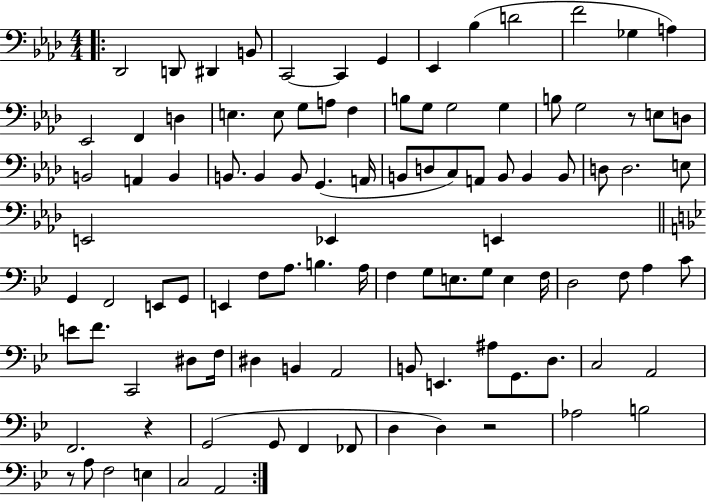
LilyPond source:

{
  \clef bass
  \numericTimeSignature
  \time 4/4
  \key aes \major
  \repeat volta 2 { \bar ".|:" des,2 d,8 dis,4 b,8 | c,2~ c,4 g,4 | ees,4 bes4( d'2 | f'2 ges4 a4) | \break ees,2 f,4 d4 | e4. e8 g8 a8 f4 | b8 g8 g2 g4 | b8 g2 r8 e8 d8 | \break b,2 a,4 b,4 | b,8. b,4 b,8 g,4.( a,16 | b,8 d8 c8) a,8 b,8 b,4 b,8 | d8 d2. e8 | \break e,2 ees,4 e,4 | \bar "||" \break \key bes \major g,4 f,2 e,8 g,8 | e,4 f8 a8. b4. a16 | f4 g8 e8. g8 e4 f16 | d2 f8 a4 c'8 | \break e'8 f'8. c,2 dis8 f16 | dis4 b,4 a,2 | b,8 e,4. ais8 g,8. d8. | c2 a,2 | \break f,2. r4 | g,2( g,8 f,4 fes,8 | d4 d4) r2 | aes2 b2 | \break r8 a8 f2 e4 | c2 a,2 | }
}